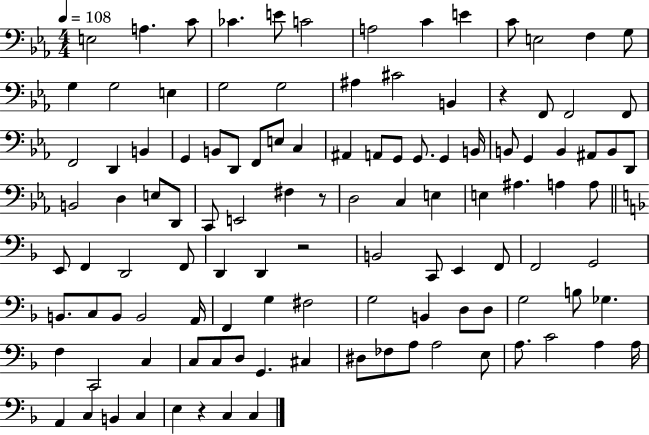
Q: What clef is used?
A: bass